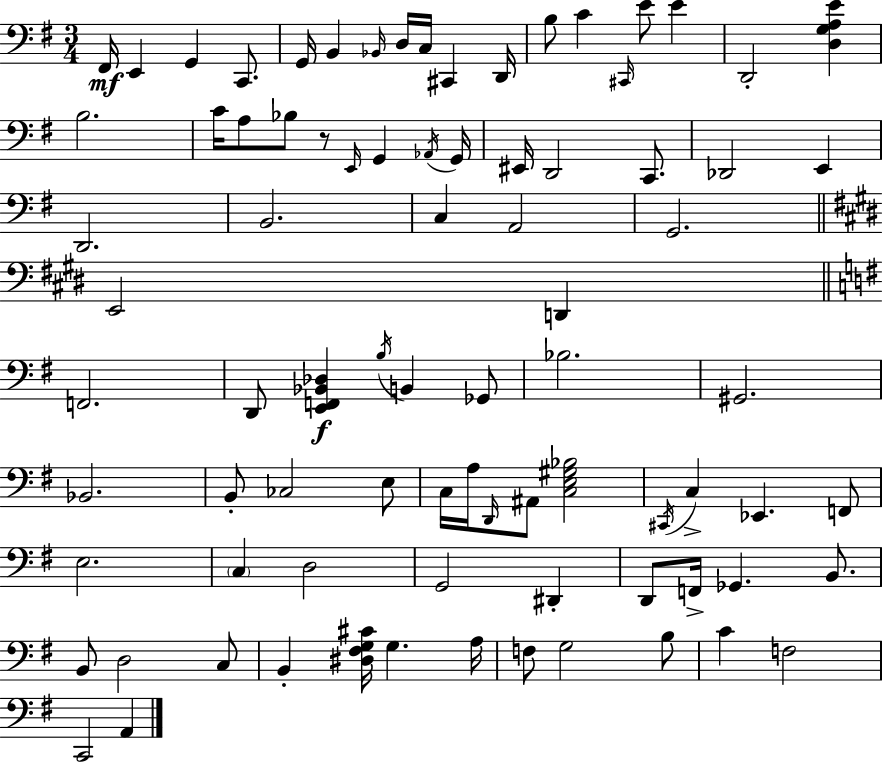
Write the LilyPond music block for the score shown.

{
  \clef bass
  \numericTimeSignature
  \time 3/4
  \key g \major
  fis,16\mf e,4 g,4 c,8. | g,16 b,4 \grace { bes,16 } d16 c16 cis,4 d,16 | b8 c'4 \grace { cis,16 } e'8 e'4 | d,2-. <d g a e'>4 | \break b2. | c'16 a8 bes8 r8 \grace { e,16 } g,4 \acciaccatura { aes,16 } g,16 | eis,16 d,2 c,8. | des,2 e,4 | \break d,2. | b,2. | c4 a,2 | g,2. | \break \bar "||" \break \key e \major e,2 d,4 | \bar "||" \break \key e \minor f,2. | d,8 <e, f, bes, des>4\f \acciaccatura { b16 } b,4 ges,8 | bes2. | gis,2. | \break bes,2. | b,8-. ces2 e8 | c16 a16 \grace { d,16 } ais,8 <c e gis bes>2 | \acciaccatura { cis,16 } c4-> ees,4. f,8 | \break e2. | \parenthesize c4 d2 | g,2 dis,4-. | d,8 f,16-> ges,4. b,8. | \break b,8 d2 c8 | b,4-. <dis fis g cis'>16 g4. a16 | f8 g2 b8 | c'4 f2 | \break c,2 a,4 | \bar "|."
}